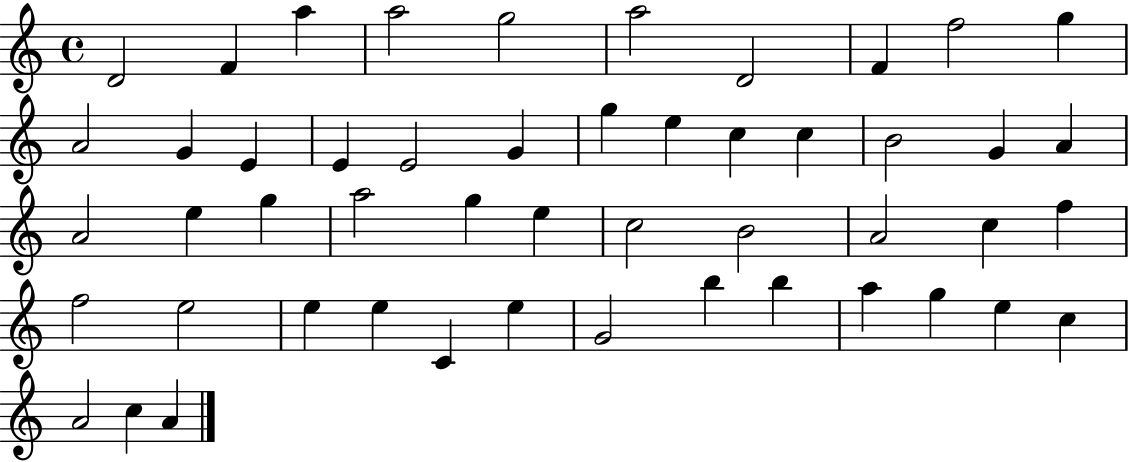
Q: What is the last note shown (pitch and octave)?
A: A4